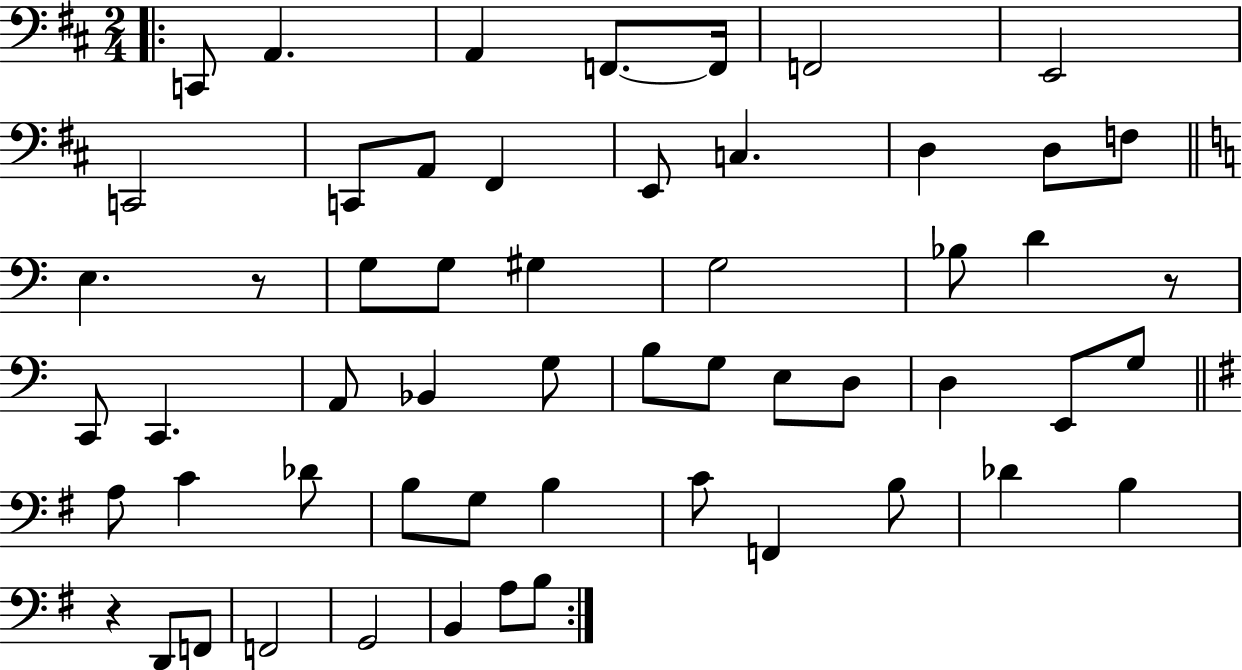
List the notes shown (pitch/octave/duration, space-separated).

C2/e A2/q. A2/q F2/e. F2/s F2/h E2/h C2/h C2/e A2/e F#2/q E2/e C3/q. D3/q D3/e F3/e E3/q. R/e G3/e G3/e G#3/q G3/h Bb3/e D4/q R/e C2/e C2/q. A2/e Bb2/q G3/e B3/e G3/e E3/e D3/e D3/q E2/e G3/e A3/e C4/q Db4/e B3/e G3/e B3/q C4/e F2/q B3/e Db4/q B3/q R/q D2/e F2/e F2/h G2/h B2/q A3/e B3/e